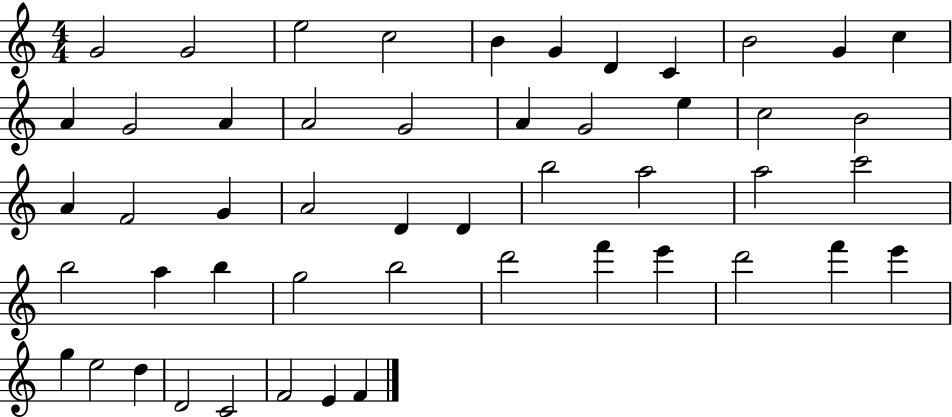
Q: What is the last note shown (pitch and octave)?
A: F4